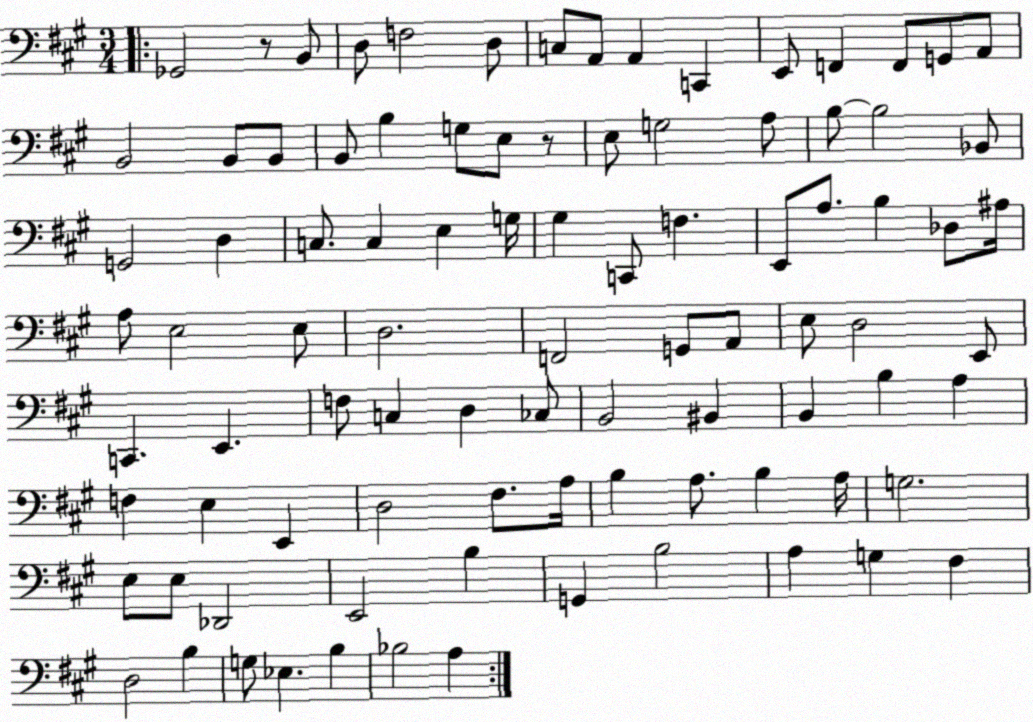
X:1
T:
M:3/4
L:1/8
K:A clef=bass
|: _G,,4 z B,, | D, =F,4 D, | =C, A,, A,,2 =C,,2 | E,, =F,,2 =F,, =G,, A,, |
B,,4 B,, B,, | B,, B,2 =G, E, z | E, =G,4 A, | B,- B,4 _B,, |
=G,,4 D,2 | =C,3/2 =C,2 E,2 =G,/2 | G,2 =C,, =F,3 | E,, A,3/2 B,2 _D, ^A,/2 |
A, E,4 E, | D,6 | =F,,4 =G,, A,, | E, D,4 E,, |
=C,,3 E,,3 | =F, =C,2 D,2 _C, | B,,4 ^B,,2 | B,,2 B,2 A,2 |
=F,2 E,2 E,,2 | D,4 F,3/2 A,/2 | B,2 A,3/2 B,2 A,/2 | =G,6 |
E, E, _D,,4 | E,,4 B,2 | =G,,2 B,4 | A,2 =G,2 F,2 |
D,4 B,2 | =G, _E,3 B,2 | _B,4 A,2 :|